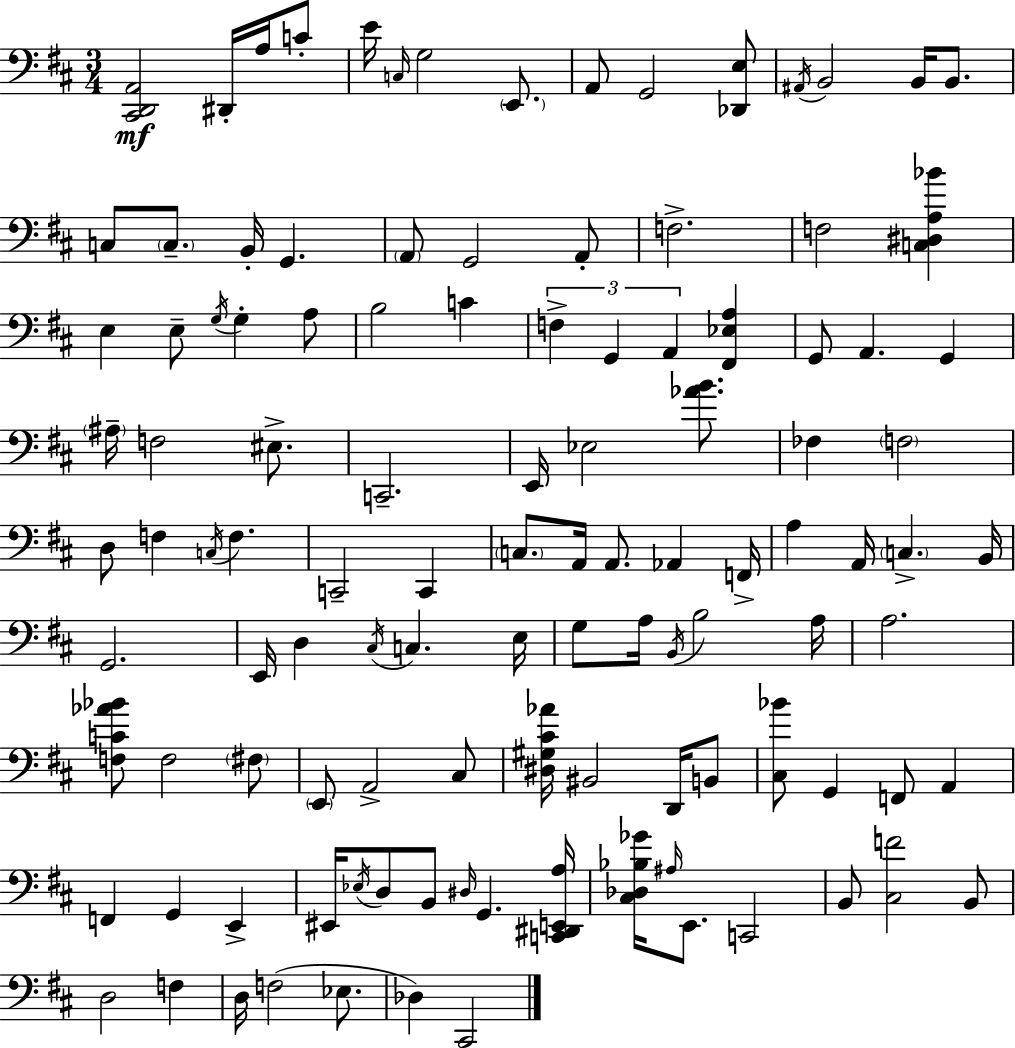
{
  \clef bass
  \numericTimeSignature
  \time 3/4
  \key d \major
  <cis, d, a,>2\mf dis,16-. a16 c'8-. | e'16 \grace { c16 } g2 \parenthesize e,8. | a,8 g,2 <des, e>8 | \acciaccatura { ais,16 } b,2 b,16 b,8. | \break c8 \parenthesize c8.-- b,16-. g,4. | \parenthesize a,8 g,2 a,8-. | f2.-> | f2 <c dis a bes'>4 | \break e4 e8-- \acciaccatura { g16 } g4-. a8 | b2 c'4 | \tuplet 3/2 { f4-> g,4 a,4 } <fis, ees a>4 | g,8 a,4. g,4 | \break \parenthesize ais16-- f2 eis8.-> | c,2.-- | e,16 ees2 <aes' b'>8. | fes4 \parenthesize f2 | \break d8 f4 \acciaccatura { c16 } f4. | c,2-- c,4 | \parenthesize c8. a,16 a,8. aes,4 f,16-> | a4 a,16 \parenthesize c4.-> b,16 | \break g,2. | e,16 d4 \acciaccatura { cis16 } c4. e16 | g8 a16 \acciaccatura { b,16 } b2 a16 | a2. | \break <f c' aes' bes'>8 f2 \parenthesize fis8 | \parenthesize e,8 a,2-> cis8 | <dis gis cis' aes'>16 bis,2 d,16 b,8 | <cis bes'>8 g,4 f,8 a,4 | \break f,4 g,4 e,4-> | eis,16 \acciaccatura { ees16 } d8 b,8 \grace { dis16 } g,4. <c, dis, e, a>16 | <cis des bes ges'>16 \grace { ais16 } e,8. c,2 | b,8 <cis f'>2 b,8 | \break d2 f4 | d16 f2( ees8. | des4) cis,2 | \bar "|."
}